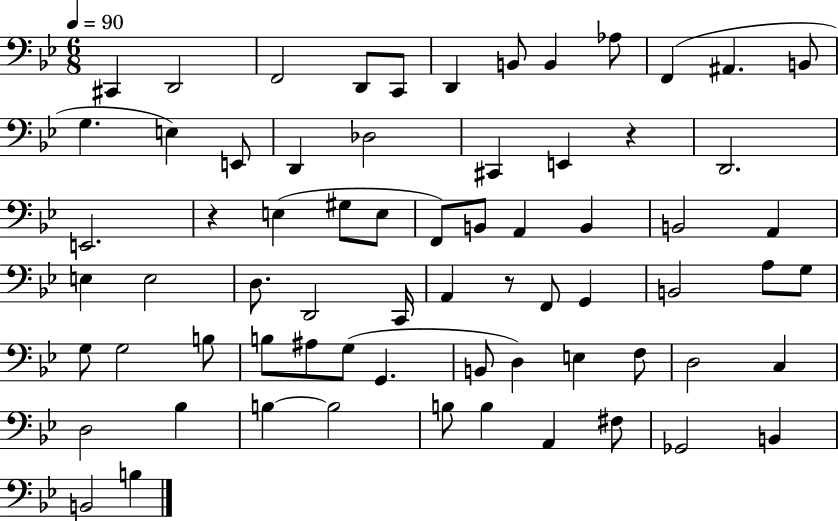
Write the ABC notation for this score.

X:1
T:
M:6/8
L:1/8
Q:1/4=90
K:Bb clef=bass
^C,,2 D,,4 | F,,4 D,, C,, | D,,2 =B,, =B,,2 _A, | (F,,2 ^A,,3 =B,, |
G,3 =E,2) =E,, | D,,2 _D,4 | ^C,,2 =E,,2 z2 | D,,6 |
=E,,6 | z2 (=E,2 ^G, =E, | F,,) =B,, A,,2 =B,,2 | =B,,4 A,,2 |
=E,2 =E,4 | D,3/2 D,,4 C,,/2 | A,,2 z F,, G,,2 | =B,,4 A, G, |
G, G,4 =B, | =B, ^A, (G, G,,3 | =B,, D,2) =E,2 F, | D,4 C,2 |
D,4 B,2 | =B,2- =B,4 | =B, =B,2 A,,2 ^F, | _G,,4 =B,,2 |
=B,,4 =B,2 |]